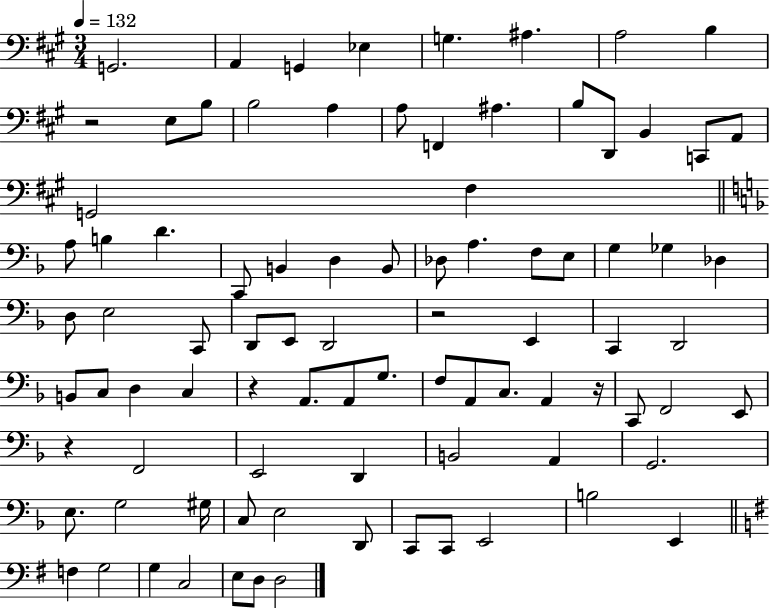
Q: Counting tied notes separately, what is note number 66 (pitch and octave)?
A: E3